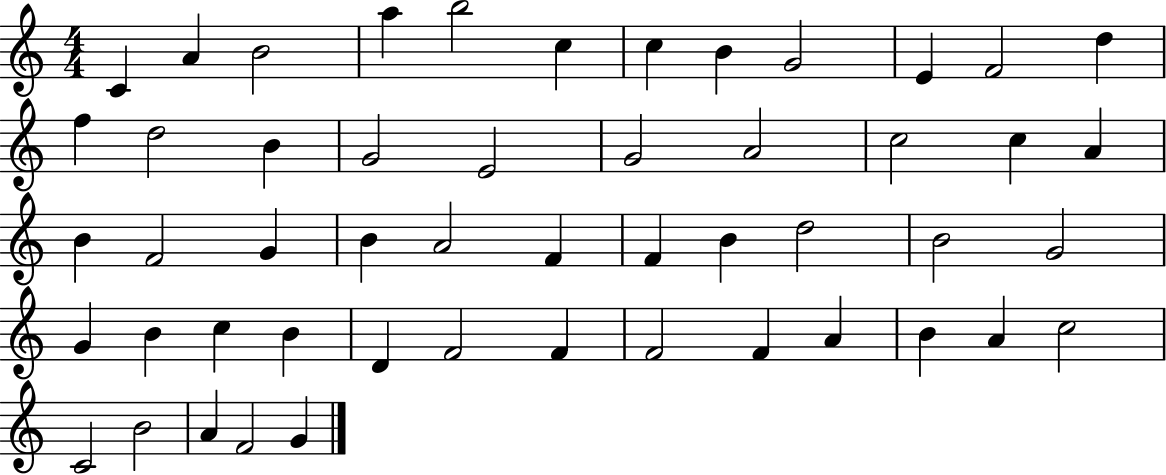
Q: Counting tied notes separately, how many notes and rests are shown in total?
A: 51